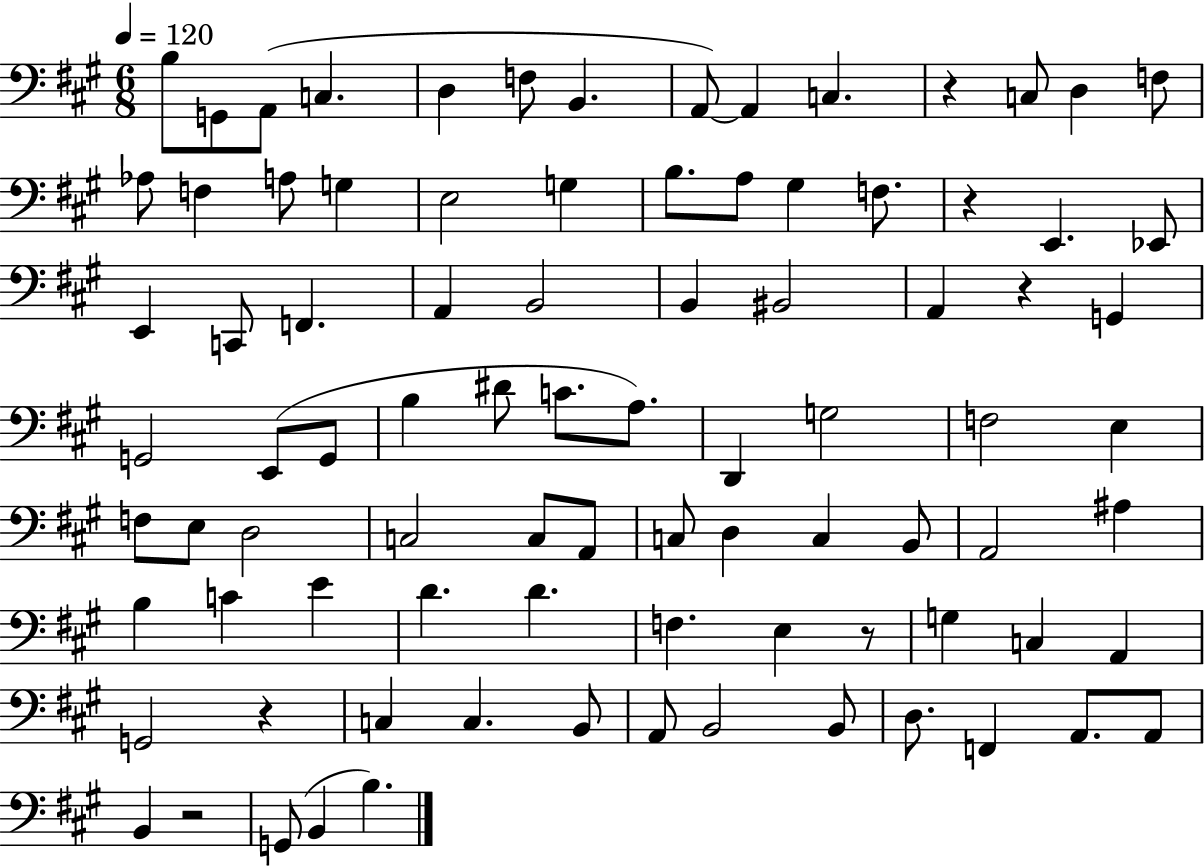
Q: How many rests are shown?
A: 6